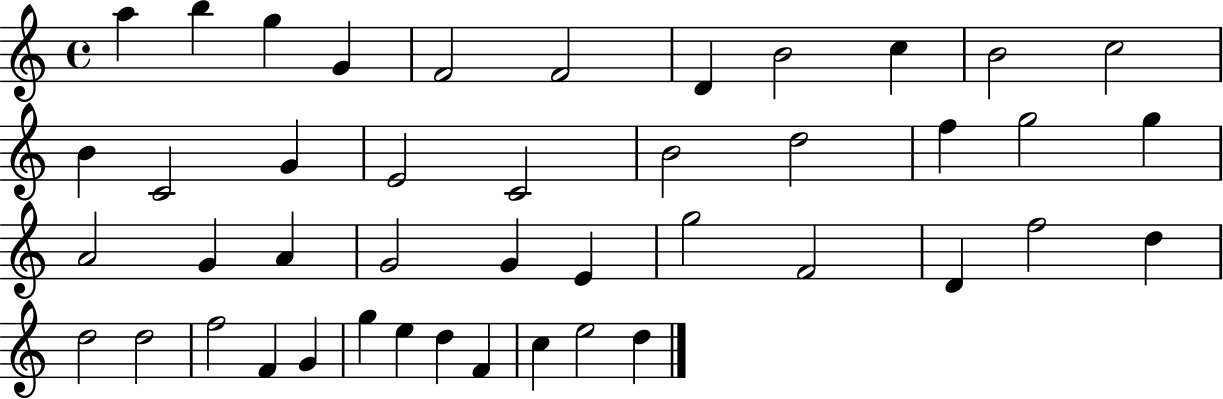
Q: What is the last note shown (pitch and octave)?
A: D5